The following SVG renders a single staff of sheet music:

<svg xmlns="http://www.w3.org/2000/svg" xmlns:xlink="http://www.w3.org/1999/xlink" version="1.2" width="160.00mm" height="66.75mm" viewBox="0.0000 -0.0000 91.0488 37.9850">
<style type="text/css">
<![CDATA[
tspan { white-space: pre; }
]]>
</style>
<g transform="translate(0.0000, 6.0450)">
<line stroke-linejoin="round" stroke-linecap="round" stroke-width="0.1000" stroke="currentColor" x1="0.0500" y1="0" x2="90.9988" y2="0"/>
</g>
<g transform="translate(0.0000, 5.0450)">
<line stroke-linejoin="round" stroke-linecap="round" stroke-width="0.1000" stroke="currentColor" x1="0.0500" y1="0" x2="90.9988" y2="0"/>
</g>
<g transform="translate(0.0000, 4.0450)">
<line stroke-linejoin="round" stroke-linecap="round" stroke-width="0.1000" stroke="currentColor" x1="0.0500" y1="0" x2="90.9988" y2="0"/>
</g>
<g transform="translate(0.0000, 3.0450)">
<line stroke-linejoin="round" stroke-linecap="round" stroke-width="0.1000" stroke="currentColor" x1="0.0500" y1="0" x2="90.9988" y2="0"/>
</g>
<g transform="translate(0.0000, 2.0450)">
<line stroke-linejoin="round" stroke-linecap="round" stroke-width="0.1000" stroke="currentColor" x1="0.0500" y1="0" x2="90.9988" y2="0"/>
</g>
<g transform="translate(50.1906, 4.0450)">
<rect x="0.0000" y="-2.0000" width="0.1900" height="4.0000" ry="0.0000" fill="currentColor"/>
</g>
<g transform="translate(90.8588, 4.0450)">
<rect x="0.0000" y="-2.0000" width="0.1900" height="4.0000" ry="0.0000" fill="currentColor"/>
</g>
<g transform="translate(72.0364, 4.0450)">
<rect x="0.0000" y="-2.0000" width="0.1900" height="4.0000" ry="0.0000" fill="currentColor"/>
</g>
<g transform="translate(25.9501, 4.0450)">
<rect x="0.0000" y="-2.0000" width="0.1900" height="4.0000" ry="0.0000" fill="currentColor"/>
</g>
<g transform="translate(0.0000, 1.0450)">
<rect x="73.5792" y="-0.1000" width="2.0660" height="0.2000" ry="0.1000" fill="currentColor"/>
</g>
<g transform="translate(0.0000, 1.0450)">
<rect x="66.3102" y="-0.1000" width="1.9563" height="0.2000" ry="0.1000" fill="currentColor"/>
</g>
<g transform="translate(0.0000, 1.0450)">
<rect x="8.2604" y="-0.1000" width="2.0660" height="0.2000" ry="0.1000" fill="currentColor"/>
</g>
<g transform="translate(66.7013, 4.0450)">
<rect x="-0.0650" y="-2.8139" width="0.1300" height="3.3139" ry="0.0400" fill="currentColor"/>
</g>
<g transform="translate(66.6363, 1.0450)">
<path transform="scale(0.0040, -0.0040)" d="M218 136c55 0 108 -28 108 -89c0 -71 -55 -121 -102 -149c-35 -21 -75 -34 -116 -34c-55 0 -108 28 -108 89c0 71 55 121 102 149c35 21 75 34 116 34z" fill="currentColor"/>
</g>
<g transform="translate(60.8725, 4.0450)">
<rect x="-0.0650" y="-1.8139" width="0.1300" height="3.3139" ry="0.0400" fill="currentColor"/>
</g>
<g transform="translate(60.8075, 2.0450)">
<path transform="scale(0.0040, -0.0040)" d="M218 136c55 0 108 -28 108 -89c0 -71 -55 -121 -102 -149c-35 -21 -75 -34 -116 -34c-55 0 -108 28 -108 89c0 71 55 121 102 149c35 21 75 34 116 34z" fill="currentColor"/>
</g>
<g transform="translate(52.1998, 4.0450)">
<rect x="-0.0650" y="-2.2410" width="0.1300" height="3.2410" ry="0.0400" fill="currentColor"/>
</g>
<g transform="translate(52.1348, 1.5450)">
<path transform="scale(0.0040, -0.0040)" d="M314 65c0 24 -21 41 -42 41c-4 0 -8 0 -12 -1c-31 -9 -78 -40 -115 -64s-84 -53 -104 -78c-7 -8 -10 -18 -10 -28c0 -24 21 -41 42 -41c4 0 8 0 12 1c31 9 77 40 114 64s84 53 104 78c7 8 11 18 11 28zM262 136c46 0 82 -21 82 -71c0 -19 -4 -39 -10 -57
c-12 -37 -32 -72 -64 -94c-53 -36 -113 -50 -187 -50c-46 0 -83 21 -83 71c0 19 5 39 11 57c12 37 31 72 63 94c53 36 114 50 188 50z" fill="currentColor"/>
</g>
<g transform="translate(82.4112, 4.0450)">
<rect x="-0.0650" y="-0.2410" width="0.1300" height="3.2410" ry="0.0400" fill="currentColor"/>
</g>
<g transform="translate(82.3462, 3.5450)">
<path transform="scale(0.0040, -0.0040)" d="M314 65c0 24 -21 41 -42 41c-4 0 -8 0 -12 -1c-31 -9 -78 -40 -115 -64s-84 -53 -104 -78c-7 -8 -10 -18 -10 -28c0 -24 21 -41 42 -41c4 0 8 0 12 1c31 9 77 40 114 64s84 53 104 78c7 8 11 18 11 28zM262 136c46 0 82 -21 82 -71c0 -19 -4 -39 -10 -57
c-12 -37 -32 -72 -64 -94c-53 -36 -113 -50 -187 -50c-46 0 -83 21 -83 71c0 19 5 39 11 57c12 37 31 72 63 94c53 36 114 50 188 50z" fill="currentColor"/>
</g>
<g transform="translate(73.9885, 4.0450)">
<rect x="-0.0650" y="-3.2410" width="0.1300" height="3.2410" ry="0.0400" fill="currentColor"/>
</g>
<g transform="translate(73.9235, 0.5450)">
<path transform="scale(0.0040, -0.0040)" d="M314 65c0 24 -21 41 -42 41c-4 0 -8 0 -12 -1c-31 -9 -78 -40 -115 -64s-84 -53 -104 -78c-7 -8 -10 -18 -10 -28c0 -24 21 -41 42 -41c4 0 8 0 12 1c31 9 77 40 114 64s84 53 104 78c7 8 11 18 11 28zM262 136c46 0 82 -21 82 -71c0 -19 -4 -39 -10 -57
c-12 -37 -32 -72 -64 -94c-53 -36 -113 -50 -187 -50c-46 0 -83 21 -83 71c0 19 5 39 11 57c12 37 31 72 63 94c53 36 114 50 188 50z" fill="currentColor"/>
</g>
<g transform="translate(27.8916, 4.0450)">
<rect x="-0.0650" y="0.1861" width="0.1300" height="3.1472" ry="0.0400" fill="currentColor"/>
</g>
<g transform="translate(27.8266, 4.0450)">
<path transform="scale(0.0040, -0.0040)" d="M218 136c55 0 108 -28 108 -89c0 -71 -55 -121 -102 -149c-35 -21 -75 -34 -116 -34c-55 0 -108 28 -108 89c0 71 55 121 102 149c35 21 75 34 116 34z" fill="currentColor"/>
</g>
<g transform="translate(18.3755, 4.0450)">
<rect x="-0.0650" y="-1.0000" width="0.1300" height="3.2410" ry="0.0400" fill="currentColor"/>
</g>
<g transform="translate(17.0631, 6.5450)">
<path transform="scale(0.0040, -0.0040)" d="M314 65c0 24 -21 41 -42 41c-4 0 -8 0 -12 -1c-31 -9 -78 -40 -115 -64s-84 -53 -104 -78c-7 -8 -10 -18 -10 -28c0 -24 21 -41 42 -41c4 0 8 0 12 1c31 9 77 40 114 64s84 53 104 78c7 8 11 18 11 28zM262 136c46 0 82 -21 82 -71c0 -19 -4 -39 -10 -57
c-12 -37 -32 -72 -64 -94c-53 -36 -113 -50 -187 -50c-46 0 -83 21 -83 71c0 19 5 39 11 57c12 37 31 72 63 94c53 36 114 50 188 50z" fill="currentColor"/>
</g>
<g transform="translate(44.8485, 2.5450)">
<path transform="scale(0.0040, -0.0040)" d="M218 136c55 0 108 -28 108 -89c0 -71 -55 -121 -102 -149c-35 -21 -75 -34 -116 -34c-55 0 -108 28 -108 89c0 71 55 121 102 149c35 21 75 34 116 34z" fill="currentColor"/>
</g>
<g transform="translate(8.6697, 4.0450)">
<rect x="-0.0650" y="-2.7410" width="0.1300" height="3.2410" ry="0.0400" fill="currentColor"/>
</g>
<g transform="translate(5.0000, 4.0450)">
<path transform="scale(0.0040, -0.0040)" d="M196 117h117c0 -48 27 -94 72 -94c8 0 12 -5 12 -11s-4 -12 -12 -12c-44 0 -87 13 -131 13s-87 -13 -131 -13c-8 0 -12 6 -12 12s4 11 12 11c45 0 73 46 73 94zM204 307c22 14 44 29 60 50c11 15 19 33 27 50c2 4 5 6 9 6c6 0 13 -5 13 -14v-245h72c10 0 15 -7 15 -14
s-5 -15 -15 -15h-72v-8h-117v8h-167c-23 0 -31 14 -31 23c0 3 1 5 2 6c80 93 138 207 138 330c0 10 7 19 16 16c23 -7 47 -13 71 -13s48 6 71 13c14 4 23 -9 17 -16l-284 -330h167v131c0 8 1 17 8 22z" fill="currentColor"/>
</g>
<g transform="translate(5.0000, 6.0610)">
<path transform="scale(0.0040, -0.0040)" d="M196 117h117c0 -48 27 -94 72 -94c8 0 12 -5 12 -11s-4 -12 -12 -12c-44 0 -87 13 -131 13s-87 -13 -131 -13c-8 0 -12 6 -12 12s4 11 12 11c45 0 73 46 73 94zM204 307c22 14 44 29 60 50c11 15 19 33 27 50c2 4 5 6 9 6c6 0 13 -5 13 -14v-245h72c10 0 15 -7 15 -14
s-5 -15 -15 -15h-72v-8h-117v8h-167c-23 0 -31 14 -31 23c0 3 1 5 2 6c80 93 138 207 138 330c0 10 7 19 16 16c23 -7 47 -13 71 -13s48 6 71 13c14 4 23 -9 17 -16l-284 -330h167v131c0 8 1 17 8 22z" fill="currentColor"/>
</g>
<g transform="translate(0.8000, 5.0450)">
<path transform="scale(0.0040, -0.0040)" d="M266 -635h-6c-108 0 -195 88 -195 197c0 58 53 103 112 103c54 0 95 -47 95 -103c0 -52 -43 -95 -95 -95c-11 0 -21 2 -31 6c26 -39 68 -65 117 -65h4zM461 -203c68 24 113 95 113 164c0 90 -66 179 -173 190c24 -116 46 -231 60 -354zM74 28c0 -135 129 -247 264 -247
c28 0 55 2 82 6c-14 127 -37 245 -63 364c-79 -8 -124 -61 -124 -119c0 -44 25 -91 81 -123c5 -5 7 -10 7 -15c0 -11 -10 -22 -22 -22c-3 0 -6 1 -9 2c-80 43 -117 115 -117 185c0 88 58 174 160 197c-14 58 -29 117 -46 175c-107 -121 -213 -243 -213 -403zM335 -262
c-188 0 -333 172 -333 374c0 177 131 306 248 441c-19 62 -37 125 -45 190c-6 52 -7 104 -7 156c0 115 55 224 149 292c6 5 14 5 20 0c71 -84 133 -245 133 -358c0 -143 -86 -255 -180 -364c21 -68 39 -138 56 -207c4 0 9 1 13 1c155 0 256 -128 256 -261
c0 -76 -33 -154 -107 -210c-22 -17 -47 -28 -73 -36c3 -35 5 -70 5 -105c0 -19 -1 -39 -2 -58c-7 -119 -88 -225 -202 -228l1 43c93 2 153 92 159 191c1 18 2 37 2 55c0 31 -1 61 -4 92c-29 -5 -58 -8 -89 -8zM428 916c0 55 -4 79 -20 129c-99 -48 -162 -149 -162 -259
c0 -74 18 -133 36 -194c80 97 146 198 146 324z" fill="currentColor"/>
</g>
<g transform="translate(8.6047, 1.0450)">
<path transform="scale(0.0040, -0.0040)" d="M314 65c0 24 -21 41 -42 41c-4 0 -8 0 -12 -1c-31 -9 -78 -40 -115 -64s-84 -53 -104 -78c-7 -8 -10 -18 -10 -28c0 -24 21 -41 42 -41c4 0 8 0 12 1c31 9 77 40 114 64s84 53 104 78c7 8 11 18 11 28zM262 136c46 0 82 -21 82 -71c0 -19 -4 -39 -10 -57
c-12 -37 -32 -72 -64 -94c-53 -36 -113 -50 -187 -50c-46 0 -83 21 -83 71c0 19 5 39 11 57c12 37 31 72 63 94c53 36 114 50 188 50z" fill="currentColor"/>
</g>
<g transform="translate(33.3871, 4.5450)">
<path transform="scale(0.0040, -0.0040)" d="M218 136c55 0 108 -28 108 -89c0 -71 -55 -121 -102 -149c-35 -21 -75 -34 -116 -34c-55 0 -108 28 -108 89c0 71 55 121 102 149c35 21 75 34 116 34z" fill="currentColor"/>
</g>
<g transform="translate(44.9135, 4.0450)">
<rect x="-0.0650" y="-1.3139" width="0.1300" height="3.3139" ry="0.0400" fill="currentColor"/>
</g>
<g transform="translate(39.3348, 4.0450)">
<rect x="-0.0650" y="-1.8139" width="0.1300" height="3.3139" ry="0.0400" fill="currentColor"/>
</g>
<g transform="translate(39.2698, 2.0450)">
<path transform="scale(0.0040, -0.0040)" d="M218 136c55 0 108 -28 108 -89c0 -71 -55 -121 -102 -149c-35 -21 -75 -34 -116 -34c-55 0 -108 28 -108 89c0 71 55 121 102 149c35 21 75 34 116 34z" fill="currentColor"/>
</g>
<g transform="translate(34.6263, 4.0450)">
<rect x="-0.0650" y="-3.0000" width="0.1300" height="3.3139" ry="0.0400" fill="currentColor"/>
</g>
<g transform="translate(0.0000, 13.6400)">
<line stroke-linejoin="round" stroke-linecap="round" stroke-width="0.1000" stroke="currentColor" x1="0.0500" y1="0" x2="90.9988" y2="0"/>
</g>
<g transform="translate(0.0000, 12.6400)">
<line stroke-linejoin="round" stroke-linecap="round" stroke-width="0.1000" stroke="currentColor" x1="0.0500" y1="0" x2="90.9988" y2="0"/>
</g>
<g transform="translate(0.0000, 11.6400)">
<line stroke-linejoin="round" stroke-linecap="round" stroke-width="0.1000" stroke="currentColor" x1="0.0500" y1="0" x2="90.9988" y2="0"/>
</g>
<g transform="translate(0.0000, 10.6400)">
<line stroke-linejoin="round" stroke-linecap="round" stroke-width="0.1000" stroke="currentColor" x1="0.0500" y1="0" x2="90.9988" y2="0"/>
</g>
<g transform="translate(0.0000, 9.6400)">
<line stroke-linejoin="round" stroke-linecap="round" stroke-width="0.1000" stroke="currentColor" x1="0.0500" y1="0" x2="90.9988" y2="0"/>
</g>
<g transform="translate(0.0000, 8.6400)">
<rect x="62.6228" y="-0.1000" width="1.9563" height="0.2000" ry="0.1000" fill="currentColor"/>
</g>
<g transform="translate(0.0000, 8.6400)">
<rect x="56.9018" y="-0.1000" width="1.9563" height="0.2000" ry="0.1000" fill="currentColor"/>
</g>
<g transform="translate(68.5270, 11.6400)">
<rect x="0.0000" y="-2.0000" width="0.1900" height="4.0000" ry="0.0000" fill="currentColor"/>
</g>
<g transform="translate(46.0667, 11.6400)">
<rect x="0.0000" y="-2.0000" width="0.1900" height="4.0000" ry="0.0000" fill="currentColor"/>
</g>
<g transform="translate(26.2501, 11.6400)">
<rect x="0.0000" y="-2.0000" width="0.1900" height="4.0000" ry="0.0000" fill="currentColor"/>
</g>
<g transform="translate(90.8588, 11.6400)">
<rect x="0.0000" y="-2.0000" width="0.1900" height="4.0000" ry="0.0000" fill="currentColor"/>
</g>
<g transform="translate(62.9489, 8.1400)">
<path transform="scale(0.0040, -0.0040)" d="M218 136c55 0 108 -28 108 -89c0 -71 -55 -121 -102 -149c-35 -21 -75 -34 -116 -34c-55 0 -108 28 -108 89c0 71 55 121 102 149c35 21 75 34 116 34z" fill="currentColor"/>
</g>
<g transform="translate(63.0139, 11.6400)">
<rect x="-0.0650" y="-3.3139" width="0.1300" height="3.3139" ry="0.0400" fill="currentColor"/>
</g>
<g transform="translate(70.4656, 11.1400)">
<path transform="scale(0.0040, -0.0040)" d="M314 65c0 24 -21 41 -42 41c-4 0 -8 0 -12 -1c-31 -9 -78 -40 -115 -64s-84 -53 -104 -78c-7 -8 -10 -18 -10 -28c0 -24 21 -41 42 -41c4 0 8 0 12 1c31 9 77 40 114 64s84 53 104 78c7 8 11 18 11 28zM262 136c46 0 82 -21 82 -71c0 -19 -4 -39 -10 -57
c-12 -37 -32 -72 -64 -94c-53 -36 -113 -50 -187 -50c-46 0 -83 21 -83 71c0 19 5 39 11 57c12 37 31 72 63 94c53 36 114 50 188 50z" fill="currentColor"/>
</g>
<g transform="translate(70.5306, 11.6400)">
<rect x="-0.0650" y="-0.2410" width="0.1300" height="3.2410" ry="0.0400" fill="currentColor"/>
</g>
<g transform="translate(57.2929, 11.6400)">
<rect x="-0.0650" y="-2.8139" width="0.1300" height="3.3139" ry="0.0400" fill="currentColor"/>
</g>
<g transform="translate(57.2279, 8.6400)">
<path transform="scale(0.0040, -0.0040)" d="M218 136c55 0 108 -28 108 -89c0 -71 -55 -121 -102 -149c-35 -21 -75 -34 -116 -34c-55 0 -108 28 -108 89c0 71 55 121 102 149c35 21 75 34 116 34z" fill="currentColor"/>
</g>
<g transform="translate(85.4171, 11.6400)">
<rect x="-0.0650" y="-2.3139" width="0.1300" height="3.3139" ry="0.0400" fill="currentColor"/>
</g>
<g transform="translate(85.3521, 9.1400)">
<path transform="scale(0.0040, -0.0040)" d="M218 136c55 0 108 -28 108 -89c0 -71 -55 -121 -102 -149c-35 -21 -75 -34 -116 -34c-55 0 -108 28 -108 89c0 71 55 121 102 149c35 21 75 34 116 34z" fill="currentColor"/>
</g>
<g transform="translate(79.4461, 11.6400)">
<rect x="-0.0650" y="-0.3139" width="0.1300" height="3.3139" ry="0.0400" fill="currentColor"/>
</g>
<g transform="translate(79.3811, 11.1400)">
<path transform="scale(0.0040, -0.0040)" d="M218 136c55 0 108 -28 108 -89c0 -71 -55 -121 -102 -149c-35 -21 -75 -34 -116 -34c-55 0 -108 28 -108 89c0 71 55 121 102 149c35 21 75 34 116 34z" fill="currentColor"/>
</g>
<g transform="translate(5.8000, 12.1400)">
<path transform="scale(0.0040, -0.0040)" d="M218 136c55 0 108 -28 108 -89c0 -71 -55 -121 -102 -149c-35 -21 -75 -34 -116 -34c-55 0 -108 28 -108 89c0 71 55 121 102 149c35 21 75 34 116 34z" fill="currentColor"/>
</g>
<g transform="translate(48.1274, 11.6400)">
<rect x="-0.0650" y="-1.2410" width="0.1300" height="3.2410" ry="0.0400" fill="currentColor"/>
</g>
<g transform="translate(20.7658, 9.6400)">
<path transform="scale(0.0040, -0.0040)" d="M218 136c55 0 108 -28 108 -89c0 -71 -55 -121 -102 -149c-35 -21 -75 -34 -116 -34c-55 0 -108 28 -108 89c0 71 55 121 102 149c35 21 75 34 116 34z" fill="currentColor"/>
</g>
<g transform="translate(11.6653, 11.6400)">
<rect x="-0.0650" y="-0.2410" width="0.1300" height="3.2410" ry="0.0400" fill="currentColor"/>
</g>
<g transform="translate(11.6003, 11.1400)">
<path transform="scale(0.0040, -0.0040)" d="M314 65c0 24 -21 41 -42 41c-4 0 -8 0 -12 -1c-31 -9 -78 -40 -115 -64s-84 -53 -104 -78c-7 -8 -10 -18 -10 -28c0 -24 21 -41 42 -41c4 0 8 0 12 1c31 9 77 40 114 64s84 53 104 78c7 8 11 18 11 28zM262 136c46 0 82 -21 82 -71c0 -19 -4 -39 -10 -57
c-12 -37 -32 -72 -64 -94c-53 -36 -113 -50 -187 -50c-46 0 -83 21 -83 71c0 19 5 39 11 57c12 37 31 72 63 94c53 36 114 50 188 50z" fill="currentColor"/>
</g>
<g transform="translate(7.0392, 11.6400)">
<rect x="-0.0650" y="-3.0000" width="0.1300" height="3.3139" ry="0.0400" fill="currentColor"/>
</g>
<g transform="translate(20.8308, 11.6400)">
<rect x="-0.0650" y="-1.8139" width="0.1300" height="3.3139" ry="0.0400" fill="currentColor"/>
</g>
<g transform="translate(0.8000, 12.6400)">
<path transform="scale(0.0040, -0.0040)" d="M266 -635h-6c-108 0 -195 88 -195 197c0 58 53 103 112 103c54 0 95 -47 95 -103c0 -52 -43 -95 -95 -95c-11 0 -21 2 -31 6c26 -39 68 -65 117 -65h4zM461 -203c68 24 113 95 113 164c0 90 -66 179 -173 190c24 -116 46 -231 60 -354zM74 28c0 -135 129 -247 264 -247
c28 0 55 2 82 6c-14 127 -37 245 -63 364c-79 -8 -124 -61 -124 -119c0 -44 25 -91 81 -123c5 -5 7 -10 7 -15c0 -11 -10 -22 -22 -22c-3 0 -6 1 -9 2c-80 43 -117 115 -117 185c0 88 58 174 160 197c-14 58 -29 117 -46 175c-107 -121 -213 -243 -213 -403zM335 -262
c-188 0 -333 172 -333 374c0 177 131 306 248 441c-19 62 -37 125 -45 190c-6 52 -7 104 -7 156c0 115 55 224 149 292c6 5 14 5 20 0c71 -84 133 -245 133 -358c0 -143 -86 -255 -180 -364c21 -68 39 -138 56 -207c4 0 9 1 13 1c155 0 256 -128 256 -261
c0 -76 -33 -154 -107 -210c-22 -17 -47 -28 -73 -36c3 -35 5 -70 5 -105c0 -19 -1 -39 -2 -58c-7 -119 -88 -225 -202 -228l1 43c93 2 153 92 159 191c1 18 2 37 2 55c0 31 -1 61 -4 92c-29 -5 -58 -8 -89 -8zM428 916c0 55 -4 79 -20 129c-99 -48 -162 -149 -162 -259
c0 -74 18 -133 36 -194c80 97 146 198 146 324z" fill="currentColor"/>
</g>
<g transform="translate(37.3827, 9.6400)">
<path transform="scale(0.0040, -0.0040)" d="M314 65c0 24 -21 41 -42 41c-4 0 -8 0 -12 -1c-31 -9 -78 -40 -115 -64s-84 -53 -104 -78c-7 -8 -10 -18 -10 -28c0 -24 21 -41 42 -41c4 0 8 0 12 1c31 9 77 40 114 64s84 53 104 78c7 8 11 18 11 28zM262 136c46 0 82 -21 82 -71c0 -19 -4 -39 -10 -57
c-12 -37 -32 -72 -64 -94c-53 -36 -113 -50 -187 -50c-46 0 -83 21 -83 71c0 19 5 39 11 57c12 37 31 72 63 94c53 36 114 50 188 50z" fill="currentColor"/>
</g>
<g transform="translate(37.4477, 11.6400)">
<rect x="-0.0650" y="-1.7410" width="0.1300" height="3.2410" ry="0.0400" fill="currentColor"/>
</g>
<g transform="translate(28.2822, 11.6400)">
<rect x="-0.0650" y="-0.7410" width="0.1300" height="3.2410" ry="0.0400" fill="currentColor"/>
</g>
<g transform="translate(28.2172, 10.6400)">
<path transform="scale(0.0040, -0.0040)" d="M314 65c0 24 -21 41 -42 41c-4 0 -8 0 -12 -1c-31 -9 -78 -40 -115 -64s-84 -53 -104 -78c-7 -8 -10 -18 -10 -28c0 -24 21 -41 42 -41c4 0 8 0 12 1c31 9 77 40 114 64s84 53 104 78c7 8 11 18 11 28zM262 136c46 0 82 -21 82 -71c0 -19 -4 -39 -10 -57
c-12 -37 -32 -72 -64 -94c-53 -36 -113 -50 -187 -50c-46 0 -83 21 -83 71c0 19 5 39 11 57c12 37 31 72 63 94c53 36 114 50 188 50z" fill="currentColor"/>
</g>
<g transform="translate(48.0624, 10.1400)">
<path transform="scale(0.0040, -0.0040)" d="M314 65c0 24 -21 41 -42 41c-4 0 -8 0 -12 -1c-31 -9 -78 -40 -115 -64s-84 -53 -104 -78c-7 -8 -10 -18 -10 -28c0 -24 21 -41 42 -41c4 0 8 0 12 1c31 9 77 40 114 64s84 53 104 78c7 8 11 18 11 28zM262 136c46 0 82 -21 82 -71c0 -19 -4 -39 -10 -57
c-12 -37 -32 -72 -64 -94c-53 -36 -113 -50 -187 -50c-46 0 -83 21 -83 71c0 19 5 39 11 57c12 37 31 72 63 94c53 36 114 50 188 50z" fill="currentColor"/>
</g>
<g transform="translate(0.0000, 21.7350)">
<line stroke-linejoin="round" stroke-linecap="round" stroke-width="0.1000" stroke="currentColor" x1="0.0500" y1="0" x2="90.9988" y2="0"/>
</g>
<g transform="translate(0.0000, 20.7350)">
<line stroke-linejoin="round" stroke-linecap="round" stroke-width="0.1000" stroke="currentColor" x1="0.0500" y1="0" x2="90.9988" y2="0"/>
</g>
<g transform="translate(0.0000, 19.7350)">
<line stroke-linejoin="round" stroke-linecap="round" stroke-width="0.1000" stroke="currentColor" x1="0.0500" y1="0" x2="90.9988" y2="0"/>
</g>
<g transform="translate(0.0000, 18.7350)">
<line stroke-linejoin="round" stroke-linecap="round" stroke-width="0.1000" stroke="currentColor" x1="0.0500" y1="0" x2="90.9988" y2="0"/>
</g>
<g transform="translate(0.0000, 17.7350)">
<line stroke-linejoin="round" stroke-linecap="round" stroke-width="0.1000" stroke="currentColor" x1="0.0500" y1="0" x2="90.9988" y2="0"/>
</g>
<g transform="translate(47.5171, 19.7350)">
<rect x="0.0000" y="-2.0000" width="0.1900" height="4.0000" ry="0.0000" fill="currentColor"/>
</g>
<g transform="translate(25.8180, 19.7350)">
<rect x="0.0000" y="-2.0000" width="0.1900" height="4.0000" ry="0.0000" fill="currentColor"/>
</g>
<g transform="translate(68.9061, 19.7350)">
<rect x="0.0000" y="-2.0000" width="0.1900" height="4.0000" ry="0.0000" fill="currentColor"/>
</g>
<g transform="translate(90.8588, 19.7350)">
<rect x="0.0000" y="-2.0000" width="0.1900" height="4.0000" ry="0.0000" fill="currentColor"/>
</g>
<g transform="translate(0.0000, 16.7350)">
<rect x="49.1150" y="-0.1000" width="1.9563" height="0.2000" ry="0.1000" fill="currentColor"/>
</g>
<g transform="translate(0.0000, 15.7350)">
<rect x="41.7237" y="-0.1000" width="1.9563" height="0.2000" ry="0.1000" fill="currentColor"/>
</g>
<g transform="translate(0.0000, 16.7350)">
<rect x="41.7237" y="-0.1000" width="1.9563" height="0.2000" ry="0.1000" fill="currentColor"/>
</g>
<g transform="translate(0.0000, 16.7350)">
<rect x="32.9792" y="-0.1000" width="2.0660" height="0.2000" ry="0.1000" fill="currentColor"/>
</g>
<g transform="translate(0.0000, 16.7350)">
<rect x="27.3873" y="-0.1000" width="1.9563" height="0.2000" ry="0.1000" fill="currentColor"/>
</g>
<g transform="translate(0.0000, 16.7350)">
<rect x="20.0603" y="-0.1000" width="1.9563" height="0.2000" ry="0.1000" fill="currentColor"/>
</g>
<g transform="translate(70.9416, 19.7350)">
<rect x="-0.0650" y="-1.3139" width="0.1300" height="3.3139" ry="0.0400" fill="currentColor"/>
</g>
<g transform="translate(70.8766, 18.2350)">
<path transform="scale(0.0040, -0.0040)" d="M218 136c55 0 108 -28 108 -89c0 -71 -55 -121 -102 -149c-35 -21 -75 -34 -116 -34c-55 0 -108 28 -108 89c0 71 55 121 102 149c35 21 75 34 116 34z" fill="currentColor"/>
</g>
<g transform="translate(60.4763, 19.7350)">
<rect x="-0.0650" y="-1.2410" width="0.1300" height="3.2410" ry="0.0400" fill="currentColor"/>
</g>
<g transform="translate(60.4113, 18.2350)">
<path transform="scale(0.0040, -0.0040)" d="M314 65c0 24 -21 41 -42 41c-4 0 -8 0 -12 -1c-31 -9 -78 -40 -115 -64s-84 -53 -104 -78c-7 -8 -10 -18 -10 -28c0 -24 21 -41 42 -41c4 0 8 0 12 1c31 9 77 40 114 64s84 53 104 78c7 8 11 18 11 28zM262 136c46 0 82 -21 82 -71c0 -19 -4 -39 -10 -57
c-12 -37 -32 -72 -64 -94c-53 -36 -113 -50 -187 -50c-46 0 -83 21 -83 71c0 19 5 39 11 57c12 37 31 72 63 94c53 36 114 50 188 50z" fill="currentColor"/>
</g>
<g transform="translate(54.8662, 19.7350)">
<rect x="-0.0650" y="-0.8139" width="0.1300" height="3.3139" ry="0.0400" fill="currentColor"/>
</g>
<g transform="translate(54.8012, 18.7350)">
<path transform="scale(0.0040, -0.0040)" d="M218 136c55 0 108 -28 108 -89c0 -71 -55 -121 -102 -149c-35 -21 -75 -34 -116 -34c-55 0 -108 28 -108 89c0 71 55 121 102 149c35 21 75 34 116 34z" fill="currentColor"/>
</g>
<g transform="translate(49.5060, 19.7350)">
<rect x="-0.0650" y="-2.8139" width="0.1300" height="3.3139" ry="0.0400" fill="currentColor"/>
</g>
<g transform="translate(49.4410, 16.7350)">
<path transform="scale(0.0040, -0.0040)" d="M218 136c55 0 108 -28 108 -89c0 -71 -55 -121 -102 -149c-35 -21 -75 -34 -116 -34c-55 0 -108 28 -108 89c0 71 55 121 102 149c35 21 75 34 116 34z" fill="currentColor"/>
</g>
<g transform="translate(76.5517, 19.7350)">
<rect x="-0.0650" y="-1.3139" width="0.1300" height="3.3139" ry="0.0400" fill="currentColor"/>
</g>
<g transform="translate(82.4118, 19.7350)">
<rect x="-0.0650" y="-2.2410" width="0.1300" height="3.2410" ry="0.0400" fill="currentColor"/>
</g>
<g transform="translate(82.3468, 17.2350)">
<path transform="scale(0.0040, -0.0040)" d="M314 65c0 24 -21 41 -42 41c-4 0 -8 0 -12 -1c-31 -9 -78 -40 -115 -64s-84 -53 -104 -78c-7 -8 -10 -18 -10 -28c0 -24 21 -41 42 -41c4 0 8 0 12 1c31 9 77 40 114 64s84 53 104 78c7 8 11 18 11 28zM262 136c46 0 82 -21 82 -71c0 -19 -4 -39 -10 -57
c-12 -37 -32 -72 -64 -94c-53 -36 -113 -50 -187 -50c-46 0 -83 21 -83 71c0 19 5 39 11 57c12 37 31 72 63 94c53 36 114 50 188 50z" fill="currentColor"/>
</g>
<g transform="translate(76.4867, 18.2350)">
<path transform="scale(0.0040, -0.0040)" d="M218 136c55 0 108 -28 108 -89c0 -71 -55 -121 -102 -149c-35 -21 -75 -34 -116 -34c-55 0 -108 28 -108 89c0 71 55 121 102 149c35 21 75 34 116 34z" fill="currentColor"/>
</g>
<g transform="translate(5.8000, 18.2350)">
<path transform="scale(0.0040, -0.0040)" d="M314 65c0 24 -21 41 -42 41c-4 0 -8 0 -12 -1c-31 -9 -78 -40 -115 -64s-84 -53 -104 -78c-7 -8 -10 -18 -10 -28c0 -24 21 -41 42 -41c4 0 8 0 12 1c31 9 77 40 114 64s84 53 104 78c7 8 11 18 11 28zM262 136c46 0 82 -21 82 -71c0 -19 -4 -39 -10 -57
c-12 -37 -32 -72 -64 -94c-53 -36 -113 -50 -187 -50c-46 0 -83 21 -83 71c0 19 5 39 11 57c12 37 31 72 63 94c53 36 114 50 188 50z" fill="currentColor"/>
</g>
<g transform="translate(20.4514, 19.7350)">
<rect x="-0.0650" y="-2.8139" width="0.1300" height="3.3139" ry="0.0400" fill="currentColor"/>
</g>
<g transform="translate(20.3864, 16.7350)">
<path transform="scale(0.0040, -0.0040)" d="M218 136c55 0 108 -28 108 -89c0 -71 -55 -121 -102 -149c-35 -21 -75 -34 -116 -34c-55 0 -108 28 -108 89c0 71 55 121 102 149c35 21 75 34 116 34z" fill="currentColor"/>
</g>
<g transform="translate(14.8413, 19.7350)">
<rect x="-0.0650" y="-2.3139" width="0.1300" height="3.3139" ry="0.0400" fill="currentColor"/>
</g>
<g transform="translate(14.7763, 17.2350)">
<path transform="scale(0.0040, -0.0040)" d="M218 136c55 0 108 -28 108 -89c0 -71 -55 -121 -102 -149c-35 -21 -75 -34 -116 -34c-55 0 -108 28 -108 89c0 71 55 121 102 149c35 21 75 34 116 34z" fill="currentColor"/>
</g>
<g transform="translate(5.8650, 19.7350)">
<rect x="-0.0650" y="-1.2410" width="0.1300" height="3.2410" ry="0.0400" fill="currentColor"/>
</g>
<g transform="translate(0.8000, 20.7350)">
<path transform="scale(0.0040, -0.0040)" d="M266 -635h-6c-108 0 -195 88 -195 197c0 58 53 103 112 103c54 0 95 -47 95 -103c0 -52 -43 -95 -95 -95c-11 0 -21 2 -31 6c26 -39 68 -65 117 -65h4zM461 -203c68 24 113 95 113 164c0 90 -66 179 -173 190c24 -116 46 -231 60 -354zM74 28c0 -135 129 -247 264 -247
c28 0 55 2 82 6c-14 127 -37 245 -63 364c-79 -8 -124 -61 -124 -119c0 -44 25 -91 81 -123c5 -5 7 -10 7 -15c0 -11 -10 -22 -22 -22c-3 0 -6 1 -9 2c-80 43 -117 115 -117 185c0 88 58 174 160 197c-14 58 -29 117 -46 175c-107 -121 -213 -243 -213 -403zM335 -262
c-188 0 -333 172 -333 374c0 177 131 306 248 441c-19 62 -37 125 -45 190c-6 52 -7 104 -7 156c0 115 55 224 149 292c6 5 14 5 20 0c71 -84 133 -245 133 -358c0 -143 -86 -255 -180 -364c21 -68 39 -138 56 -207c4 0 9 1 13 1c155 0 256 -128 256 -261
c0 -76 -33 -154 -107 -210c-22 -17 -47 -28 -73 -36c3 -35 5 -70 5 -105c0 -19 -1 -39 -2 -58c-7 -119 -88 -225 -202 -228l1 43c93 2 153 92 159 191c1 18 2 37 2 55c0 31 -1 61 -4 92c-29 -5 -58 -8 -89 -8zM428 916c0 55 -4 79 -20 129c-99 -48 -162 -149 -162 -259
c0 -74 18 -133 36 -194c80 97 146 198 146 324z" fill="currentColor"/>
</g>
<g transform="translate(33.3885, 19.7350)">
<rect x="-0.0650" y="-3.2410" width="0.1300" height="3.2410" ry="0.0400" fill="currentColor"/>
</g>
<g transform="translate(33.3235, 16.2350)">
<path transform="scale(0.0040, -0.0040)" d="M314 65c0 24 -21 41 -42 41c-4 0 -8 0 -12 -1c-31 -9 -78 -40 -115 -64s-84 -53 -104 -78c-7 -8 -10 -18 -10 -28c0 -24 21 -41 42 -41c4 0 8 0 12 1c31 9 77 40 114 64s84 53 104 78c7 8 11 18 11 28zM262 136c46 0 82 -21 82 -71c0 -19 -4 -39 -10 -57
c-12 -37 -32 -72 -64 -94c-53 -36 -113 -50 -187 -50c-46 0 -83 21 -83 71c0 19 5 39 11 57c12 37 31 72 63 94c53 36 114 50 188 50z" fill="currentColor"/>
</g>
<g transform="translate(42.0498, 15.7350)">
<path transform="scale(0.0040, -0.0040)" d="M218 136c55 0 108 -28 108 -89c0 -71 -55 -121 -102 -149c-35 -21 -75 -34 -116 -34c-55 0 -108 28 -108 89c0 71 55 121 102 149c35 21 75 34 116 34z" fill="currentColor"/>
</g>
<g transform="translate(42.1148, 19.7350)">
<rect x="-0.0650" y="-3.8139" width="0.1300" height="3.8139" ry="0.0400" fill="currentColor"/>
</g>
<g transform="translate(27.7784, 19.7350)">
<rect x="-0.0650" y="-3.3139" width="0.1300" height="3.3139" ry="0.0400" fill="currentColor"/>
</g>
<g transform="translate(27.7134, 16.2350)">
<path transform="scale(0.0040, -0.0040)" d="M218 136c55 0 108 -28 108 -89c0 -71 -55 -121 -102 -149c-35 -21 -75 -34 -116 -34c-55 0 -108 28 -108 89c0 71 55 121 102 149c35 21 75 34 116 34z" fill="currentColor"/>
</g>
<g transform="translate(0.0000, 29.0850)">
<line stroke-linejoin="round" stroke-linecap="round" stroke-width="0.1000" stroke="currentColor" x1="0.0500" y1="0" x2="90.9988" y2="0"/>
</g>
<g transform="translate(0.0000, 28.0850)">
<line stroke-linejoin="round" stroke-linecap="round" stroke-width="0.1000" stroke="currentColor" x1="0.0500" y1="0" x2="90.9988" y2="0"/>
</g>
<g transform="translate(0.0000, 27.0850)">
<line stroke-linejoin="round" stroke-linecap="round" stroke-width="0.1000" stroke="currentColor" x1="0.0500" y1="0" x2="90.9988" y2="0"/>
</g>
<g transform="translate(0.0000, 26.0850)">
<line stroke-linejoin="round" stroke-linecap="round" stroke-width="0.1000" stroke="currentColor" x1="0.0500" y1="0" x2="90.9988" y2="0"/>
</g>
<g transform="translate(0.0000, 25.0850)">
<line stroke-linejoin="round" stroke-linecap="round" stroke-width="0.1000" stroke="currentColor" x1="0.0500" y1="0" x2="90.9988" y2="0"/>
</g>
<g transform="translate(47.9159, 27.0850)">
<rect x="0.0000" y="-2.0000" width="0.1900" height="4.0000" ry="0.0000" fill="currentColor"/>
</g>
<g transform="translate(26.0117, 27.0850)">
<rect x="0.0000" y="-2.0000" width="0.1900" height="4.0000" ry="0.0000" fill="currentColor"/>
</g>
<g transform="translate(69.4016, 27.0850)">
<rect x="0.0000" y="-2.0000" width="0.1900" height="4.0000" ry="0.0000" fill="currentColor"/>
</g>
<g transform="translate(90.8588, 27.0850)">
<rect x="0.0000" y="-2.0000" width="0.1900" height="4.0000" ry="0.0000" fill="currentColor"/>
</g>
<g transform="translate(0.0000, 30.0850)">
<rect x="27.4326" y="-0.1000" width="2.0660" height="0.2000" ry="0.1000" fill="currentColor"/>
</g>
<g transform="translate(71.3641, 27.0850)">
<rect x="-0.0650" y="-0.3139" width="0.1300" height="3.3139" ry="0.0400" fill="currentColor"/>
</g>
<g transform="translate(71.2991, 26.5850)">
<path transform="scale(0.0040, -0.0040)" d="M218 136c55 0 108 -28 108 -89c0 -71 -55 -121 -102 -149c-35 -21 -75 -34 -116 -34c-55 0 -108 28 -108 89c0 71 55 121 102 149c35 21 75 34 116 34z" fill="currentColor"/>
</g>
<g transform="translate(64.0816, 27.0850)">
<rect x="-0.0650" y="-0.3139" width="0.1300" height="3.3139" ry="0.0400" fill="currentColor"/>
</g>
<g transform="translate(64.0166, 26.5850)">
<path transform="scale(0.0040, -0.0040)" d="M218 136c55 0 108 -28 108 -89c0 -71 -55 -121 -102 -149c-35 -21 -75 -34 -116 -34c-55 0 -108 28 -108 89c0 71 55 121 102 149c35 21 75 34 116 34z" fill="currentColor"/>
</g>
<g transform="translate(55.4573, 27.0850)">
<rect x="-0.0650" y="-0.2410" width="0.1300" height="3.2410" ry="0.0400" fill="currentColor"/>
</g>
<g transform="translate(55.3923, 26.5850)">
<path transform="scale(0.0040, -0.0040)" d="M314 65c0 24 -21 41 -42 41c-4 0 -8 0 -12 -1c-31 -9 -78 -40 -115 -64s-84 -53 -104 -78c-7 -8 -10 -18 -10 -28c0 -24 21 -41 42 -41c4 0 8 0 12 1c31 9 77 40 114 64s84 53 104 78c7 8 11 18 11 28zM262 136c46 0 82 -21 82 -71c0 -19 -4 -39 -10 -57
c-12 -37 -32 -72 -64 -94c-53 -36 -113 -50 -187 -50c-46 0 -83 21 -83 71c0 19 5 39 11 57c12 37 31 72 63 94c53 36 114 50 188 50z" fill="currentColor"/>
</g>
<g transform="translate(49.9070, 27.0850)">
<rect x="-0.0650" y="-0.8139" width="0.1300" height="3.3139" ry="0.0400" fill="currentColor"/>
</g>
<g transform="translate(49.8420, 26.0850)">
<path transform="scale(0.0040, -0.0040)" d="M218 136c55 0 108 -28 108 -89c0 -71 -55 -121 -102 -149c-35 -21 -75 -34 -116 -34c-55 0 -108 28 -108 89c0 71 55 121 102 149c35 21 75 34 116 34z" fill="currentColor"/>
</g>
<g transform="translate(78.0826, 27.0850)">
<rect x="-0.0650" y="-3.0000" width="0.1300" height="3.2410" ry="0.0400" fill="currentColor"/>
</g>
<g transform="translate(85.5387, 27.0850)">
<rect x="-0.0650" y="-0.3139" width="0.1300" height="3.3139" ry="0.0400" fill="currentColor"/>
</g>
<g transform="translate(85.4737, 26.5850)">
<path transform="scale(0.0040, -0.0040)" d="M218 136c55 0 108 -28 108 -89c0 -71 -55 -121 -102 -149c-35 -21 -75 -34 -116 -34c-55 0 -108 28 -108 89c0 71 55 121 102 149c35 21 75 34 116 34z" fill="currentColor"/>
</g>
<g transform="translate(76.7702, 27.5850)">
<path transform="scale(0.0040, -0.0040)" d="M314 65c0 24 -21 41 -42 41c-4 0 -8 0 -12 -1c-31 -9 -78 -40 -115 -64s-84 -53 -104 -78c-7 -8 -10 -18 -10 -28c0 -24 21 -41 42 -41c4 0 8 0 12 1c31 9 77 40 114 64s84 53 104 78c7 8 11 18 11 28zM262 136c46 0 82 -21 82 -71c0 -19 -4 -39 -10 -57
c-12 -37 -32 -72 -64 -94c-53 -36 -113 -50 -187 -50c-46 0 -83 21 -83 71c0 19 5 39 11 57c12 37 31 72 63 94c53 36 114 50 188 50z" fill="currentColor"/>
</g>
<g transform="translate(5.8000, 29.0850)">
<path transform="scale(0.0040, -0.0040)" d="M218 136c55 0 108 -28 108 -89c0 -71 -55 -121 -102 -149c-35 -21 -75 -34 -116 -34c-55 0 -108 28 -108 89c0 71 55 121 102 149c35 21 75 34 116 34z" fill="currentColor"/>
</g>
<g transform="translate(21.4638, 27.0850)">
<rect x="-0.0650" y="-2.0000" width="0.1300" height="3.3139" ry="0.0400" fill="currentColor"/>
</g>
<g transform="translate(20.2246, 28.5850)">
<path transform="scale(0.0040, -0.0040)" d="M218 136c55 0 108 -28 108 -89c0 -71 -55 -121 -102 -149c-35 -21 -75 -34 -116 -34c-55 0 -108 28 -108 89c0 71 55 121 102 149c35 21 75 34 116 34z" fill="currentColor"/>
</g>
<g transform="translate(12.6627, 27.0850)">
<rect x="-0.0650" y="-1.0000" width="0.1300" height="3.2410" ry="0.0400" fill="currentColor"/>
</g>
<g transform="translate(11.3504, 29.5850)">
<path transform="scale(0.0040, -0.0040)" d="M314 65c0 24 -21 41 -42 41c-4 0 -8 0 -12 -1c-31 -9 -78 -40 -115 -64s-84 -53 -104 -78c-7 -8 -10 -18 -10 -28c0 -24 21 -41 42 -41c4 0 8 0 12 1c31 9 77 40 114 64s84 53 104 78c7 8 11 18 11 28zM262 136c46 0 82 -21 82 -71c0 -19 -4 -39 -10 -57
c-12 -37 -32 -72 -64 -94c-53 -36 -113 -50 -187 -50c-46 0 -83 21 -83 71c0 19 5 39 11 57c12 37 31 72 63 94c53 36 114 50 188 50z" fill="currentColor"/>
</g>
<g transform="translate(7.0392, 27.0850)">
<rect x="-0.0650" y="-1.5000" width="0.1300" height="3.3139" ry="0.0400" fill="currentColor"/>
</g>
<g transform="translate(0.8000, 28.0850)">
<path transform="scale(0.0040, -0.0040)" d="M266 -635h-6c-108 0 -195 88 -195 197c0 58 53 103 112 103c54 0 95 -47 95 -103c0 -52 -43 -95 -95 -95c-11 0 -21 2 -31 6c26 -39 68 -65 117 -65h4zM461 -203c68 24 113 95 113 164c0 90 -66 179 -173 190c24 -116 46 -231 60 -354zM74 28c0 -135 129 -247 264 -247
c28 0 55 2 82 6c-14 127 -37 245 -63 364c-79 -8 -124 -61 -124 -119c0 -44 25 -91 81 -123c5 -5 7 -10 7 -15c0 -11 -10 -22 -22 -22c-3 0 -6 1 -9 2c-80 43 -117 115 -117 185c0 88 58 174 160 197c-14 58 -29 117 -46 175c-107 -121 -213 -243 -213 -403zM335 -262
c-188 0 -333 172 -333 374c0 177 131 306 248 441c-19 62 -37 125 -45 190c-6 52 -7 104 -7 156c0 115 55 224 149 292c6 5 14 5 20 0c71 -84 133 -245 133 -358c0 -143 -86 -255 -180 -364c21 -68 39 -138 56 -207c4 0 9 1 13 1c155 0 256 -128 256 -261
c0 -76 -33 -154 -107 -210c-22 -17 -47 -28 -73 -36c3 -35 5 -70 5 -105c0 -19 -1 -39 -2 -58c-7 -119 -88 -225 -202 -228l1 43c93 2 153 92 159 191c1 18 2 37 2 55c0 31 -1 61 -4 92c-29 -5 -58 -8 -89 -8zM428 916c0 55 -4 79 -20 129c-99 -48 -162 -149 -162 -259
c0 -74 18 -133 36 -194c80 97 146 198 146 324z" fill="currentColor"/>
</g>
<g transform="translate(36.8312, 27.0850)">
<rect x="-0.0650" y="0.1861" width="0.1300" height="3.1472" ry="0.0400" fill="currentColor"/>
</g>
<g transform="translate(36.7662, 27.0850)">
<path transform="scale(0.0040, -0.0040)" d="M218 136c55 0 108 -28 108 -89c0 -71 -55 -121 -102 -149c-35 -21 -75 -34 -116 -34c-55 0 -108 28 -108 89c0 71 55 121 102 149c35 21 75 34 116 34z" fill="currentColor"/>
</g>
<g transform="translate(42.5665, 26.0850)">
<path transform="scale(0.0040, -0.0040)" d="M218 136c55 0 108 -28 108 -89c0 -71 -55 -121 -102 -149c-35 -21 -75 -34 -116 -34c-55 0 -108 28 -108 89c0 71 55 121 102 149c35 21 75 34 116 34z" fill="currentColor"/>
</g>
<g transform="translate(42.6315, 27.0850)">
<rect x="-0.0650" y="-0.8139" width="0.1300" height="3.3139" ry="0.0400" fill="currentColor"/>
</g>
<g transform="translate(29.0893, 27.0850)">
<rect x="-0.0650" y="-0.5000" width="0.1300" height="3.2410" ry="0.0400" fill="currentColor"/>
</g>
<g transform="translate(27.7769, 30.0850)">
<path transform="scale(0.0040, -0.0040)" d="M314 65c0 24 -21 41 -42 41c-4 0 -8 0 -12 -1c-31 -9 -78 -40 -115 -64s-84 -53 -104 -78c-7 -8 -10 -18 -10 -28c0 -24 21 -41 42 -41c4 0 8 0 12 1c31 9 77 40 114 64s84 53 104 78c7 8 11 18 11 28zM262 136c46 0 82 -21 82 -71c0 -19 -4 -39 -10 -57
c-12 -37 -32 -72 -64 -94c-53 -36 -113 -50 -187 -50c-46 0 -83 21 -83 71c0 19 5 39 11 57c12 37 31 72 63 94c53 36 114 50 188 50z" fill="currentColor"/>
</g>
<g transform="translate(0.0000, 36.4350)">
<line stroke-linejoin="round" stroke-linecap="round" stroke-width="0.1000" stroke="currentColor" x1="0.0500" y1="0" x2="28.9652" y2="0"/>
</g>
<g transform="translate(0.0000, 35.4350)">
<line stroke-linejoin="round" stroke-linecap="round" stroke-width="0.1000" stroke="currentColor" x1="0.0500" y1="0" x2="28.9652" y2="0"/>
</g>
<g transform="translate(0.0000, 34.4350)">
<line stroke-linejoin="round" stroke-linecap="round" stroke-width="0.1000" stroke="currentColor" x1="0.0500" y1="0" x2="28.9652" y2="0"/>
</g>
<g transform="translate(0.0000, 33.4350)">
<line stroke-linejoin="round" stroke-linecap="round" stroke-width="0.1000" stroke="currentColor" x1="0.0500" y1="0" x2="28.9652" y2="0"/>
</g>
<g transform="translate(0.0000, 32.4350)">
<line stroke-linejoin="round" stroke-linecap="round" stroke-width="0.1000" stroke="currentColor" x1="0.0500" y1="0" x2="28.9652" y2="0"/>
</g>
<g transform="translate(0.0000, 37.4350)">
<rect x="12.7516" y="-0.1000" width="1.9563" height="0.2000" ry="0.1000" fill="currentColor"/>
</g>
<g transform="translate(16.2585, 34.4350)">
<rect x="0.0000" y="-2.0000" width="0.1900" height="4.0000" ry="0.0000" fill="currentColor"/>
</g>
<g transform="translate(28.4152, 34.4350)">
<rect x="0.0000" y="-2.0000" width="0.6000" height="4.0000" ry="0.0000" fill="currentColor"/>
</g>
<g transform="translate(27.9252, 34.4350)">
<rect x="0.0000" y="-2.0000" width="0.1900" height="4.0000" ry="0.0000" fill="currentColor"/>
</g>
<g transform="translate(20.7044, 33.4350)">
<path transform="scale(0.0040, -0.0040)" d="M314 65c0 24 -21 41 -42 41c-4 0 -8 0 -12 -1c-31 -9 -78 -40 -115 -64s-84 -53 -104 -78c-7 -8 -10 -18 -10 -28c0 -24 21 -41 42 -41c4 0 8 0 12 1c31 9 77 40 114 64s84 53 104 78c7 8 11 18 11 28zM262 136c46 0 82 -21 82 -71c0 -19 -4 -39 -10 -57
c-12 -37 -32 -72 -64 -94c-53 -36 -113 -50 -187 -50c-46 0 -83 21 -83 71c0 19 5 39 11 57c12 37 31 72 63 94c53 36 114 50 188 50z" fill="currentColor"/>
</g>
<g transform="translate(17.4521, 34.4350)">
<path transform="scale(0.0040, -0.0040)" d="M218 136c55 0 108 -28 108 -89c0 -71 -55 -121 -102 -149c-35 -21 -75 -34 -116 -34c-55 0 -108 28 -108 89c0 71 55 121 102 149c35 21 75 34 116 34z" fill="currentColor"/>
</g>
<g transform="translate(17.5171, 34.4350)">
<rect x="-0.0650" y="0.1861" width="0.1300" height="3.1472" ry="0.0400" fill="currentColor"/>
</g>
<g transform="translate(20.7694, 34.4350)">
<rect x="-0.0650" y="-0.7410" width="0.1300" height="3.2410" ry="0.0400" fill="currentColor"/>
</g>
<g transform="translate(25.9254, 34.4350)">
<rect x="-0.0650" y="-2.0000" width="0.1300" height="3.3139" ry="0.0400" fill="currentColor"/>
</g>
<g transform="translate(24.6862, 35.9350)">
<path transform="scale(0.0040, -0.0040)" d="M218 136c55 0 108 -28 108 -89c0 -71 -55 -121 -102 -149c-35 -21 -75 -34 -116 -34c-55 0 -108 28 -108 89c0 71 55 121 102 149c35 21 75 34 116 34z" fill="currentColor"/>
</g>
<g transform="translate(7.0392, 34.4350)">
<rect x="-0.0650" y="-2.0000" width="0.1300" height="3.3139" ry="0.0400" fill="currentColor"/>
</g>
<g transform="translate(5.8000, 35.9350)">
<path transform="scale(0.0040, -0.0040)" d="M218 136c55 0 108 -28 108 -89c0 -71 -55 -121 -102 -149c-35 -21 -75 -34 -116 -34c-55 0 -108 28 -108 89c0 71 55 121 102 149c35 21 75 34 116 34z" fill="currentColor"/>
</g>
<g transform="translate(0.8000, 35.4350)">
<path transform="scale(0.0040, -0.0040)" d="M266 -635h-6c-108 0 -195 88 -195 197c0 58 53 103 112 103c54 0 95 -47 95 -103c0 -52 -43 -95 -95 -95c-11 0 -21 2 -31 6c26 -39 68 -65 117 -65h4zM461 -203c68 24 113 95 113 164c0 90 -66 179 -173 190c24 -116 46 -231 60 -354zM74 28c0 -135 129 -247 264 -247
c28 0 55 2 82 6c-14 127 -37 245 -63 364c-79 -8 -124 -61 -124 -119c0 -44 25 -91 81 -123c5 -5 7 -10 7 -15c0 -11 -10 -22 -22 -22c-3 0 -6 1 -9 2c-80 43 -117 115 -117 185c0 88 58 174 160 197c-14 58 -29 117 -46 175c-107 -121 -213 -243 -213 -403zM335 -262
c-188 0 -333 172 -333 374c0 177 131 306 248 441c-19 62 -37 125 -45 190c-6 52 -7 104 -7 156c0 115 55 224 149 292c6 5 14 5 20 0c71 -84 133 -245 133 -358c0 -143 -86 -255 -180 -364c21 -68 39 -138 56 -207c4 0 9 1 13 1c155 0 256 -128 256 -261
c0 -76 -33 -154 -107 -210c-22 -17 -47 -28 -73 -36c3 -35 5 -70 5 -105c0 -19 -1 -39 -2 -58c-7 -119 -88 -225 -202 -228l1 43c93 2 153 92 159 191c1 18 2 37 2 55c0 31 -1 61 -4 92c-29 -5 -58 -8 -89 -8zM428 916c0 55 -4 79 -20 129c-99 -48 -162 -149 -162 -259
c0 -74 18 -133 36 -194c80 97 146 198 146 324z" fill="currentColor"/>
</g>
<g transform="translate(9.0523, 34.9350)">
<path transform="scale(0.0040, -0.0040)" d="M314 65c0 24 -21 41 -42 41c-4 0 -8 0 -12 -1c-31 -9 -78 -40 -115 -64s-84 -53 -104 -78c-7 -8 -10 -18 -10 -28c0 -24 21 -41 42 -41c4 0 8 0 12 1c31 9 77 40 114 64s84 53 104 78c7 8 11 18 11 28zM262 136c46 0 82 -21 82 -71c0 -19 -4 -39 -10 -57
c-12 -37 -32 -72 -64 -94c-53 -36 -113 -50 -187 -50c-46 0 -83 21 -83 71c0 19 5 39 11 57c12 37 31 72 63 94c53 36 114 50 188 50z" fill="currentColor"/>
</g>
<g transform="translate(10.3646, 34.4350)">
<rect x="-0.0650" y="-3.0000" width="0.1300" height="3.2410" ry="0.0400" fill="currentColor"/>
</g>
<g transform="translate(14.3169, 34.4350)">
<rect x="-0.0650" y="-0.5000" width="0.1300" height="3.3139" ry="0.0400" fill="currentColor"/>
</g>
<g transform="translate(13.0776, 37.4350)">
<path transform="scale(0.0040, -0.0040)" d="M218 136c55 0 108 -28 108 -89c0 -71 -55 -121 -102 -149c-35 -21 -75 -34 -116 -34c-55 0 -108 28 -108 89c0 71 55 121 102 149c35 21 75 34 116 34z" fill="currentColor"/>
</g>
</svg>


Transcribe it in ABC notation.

X:1
T:
M:4/4
L:1/8
K:C
a4 D4 | B2 A2 f2 e2 | g4 f2 a2 | b4 c4 |
A2 c4 f2 | d4 f4 | e4 a2 b2 | c4 c2 g2 |
e4 g2 a2 | b2 b4 c'2 | a2 d2 e4 | e2 e2 g4 |
E2 D4 F2 | C4 B2 d2 | d2 c4 c2 | c2 A4 c2 |
F2 A4 C2 | B2 d4 F2 |]